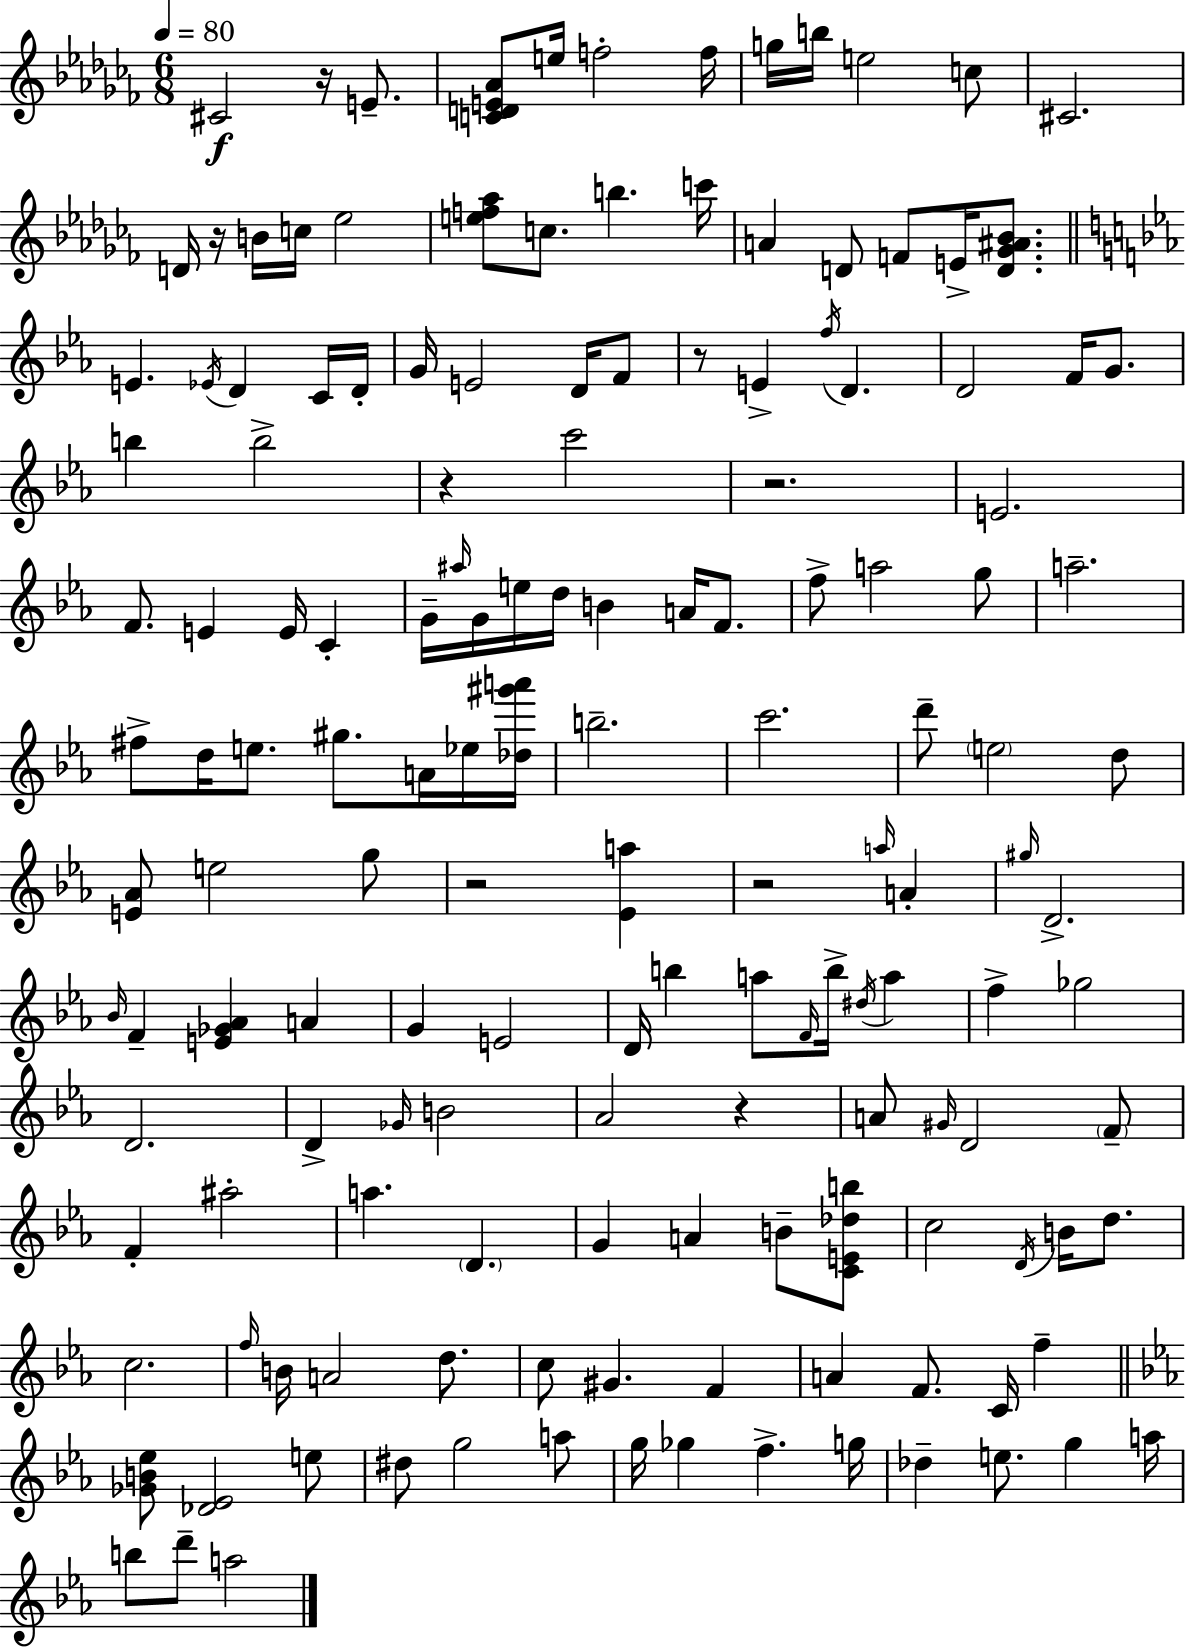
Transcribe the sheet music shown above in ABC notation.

X:1
T:
M:6/8
L:1/8
Q:1/4=80
K:Abm
!f!^C4 z/2 !tenuto!=E3/2 | [=C=D=EA] =e/2 .=f4 =f/2 | =g/2 =b/2 =e4 =c | ^C6 |
=D/2 z/2 =B/2 =c/2 e4 | [=e=fa] =c3/2 =b3 =c'/2 | =A2 =D =F !accent!=E/2 [=DG^AB]3/2 ||
K:Cm
=E3 {/_E/2} D2 C/2 .D/2 | G/2 =E4 D/2 F | z !accent!=E2 {/f/2} D3 | D4 F/2 G3/2 |
=b2 !accent!=b4 | z2 c'4 | z6 | =E6 |
F3/2 =E2 =E/2 .C2 | !tenuto!G/2 {^a/2} G/2 =e/2 d/2 =B2 =A/2 F3/2 | !accent!f =a4 g | !tenuto!=a6 |
!accent!^f d/2 =e3/2 ^g3/2 =A/2 _e/2 [_d^g'=a']/2 | !tenuto!=b6 | c'6 | !tenuto!d' =e4 d |
[=EA] =e4 g | z4 [E=a]2 | z4 {=a/2} .=A2 | {^g/2} !accent!D6 |
{B/2} !tenuto!F2 [=E_GA]2 =A2 | G2 =E4 | D/2 =b2 =a {F/2} !accent!=b/2 {/^d/2} =a2 | !accent!f2 _g4 |
D6 | !accent!D2 {_G/2} =B4 | A4 z2 | =A {^G/2} D4 !tenuto!F |
.F2 .^a4 | =a3 D3 | G2 =A2 !tenuto!=B [C=E_d=b] | c4 {/D/2} =B/2 d3/2 |
c6 | {f/2} =B/2 =A4 d3/2 | c ^G3 F2 | =A2 F3/2 C/2 !tenuto!f2 ||
K:Cm
[_G=Be] [_DE]4 =e | ^d g4 =a | g/2 _g2 !accent!f3 =g/2 | !tenuto!_d2 =e3/2 g2 =a/2 |
=b !tenuto!d' =a4 |]